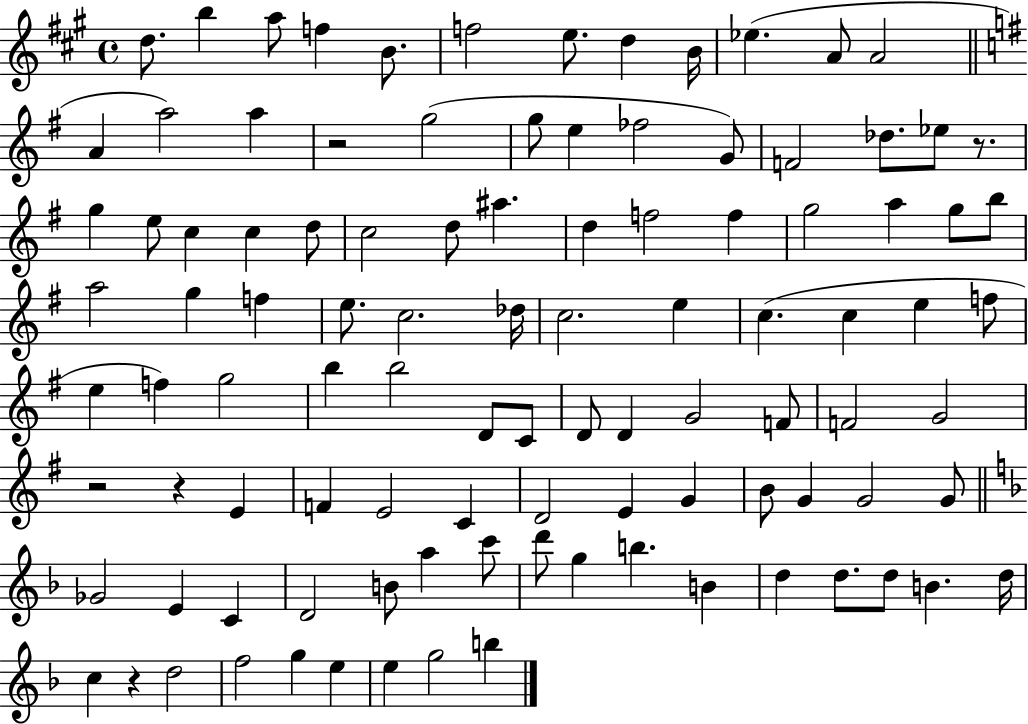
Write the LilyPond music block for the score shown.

{
  \clef treble
  \time 4/4
  \defaultTimeSignature
  \key a \major
  d''8. b''4 a''8 f''4 b'8. | f''2 e''8. d''4 b'16 | ees''4.( a'8 a'2 | \bar "||" \break \key g \major a'4 a''2) a''4 | r2 g''2( | g''8 e''4 fes''2 g'8) | f'2 des''8. ees''8 r8. | \break g''4 e''8 c''4 c''4 d''8 | c''2 d''8 ais''4. | d''4 f''2 f''4 | g''2 a''4 g''8 b''8 | \break a''2 g''4 f''4 | e''8. c''2. des''16 | c''2. e''4 | c''4.( c''4 e''4 f''8 | \break e''4 f''4) g''2 | b''4 b''2 d'8 c'8 | d'8 d'4 g'2 f'8 | f'2 g'2 | \break r2 r4 e'4 | f'4 e'2 c'4 | d'2 e'4 g'4 | b'8 g'4 g'2 g'8 | \break \bar "||" \break \key f \major ges'2 e'4 c'4 | d'2 b'8 a''4 c'''8 | d'''8 g''4 b''4. b'4 | d''4 d''8. d''8 b'4. d''16 | \break c''4 r4 d''2 | f''2 g''4 e''4 | e''4 g''2 b''4 | \bar "|."
}